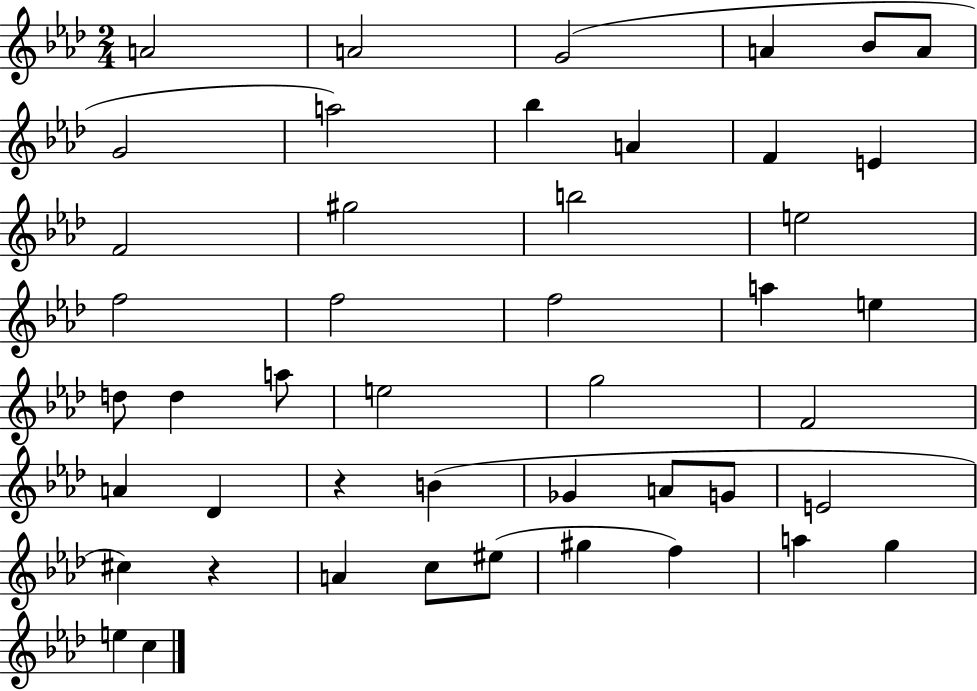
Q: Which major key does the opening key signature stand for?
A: Ab major